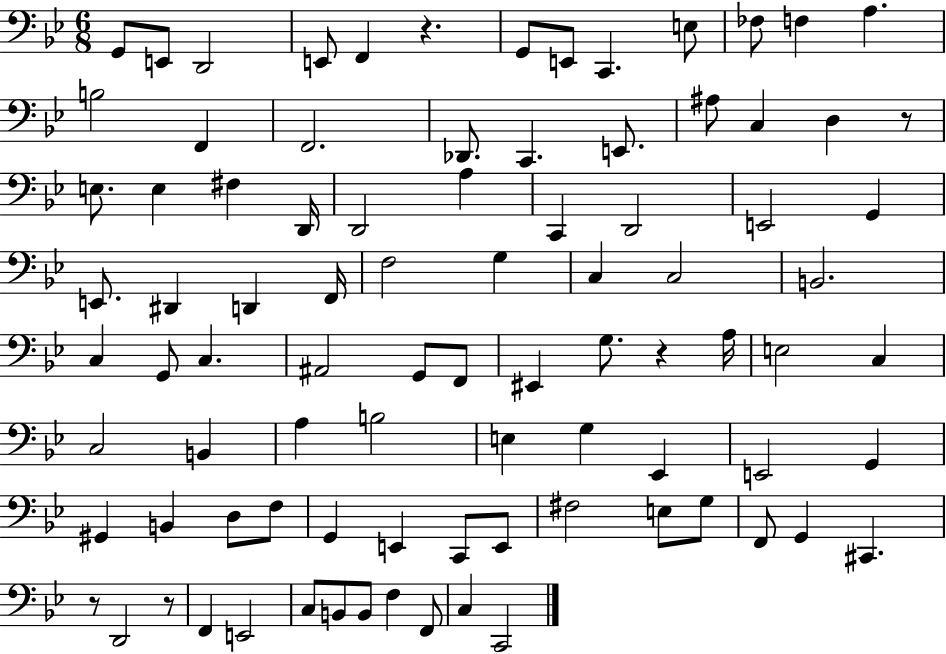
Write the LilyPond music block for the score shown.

{
  \clef bass
  \numericTimeSignature
  \time 6/8
  \key bes \major
  g,8 e,8 d,2 | e,8 f,4 r4. | g,8 e,8 c,4. e8 | fes8 f4 a4. | \break b2 f,4 | f,2. | des,8. c,4. e,8. | ais8 c4 d4 r8 | \break e8. e4 fis4 d,16 | d,2 a4 | c,4 d,2 | e,2 g,4 | \break e,8. dis,4 d,4 f,16 | f2 g4 | c4 c2 | b,2. | \break c4 g,8 c4. | ais,2 g,8 f,8 | eis,4 g8. r4 a16 | e2 c4 | \break c2 b,4 | a4 b2 | e4 g4 ees,4 | e,2 g,4 | \break gis,4 b,4 d8 f8 | g,4 e,4 c,8 e,8 | fis2 e8 g8 | f,8 g,4 cis,4. | \break r8 d,2 r8 | f,4 e,2 | c8 b,8 b,8 f4 f,8 | c4 c,2 | \break \bar "|."
}